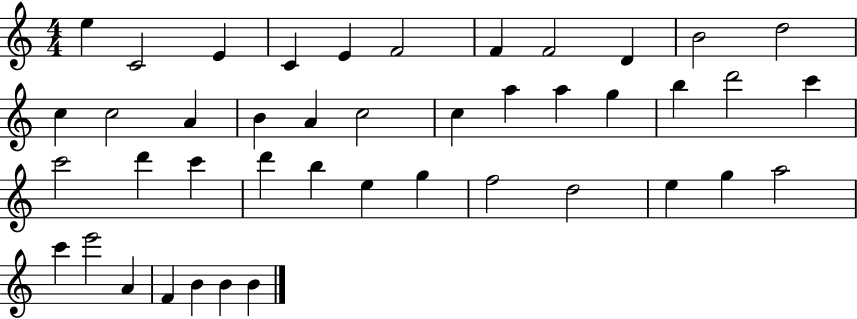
X:1
T:
M:4/4
L:1/8
K:C
e2 C4 E2 | C2 E2 F4 | F2 F4 D2 | B4 d4 |
c2 c4 A2 | B2 A2 c4 | c2 a2 a2 g2 | b2 d'4 c'2 |
c'4 d'2 c'2 | d'2 b2 e2 g2 | f4 d4 | e2 g2 a4 |
c'2 e'4 A2 | F2 B2 B2 B2 |]